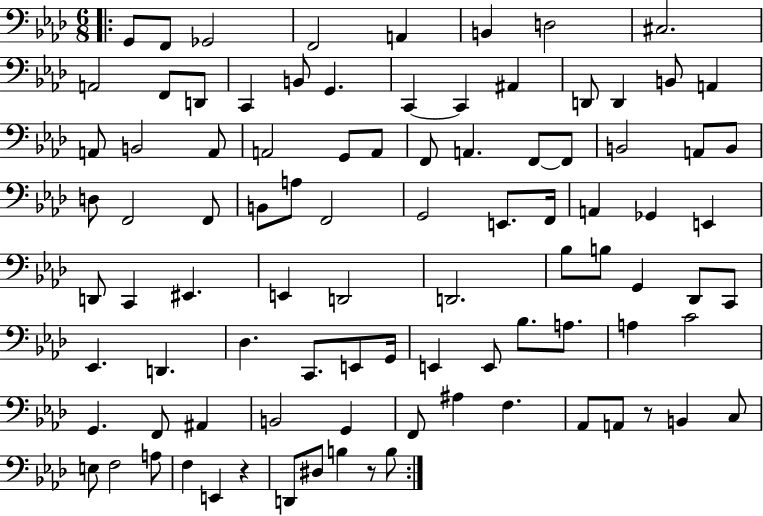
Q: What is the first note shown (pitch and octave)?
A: G2